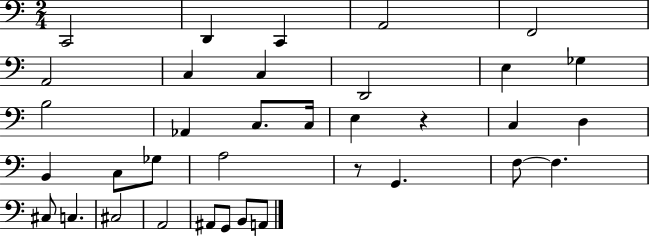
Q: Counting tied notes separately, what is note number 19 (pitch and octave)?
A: B2